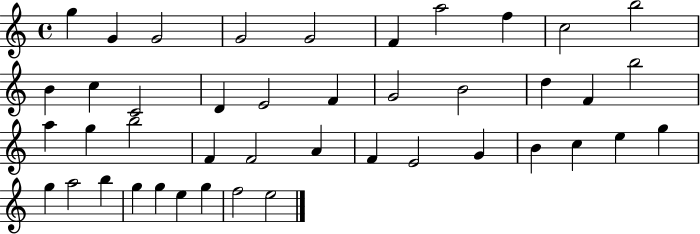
{
  \clef treble
  \time 4/4
  \defaultTimeSignature
  \key c \major
  g''4 g'4 g'2 | g'2 g'2 | f'4 a''2 f''4 | c''2 b''2 | \break b'4 c''4 c'2 | d'4 e'2 f'4 | g'2 b'2 | d''4 f'4 b''2 | \break a''4 g''4 b''2 | f'4 f'2 a'4 | f'4 e'2 g'4 | b'4 c''4 e''4 g''4 | \break g''4 a''2 b''4 | g''4 g''4 e''4 g''4 | f''2 e''2 | \bar "|."
}